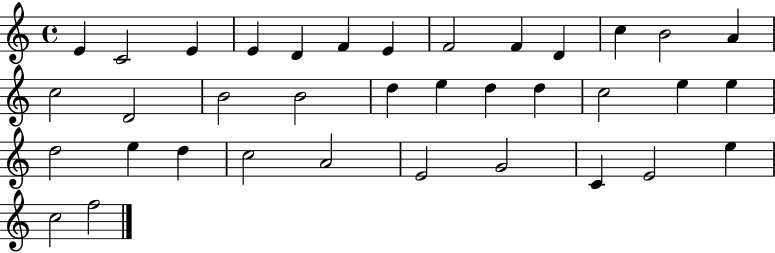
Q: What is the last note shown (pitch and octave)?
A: F5